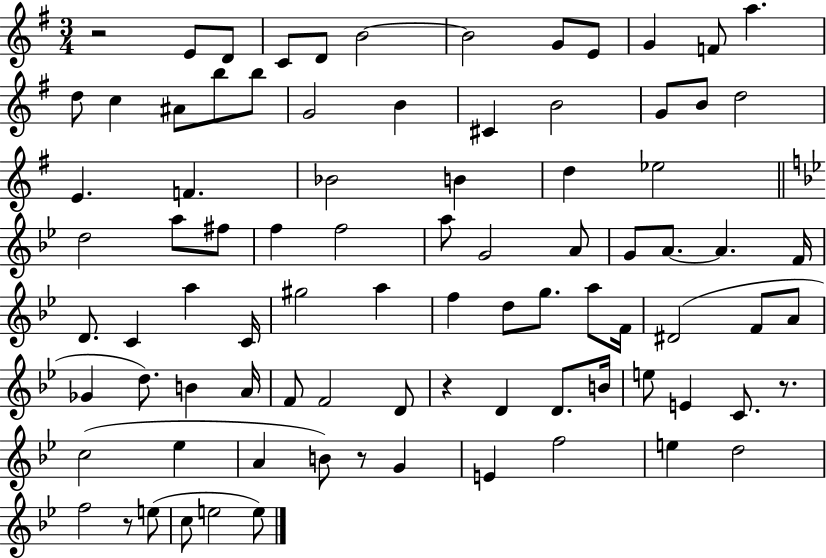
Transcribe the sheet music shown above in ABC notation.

X:1
T:
M:3/4
L:1/8
K:G
z4 E D | C D B4- | B4 G E | G2 =F a3 |
d c2 ^A b b | G4 B2 | ^C2 B4 | G B d4 |
E3 =F3 | _B4 =B2 | d2 _e4 ||
K:Bb
d4 a ^f | f2 f4 | a G4 A | G A3/2- A3 F/2 |
D3/2 C2 a2 C/2 | ^g4 a2 | f2 d g3/2 a F/2 | (^D4 F A |
_G2 d3/2) =B2 A/2 | F F4 D | z2 D2 D3/2 =B/2 | =e =E2 C3/2 z3/2 |
(c4 e2 | A2 =B) z G2 | =E2 f4 | =e2 d4 |
f4 z (=e | c =e4 =e) |]